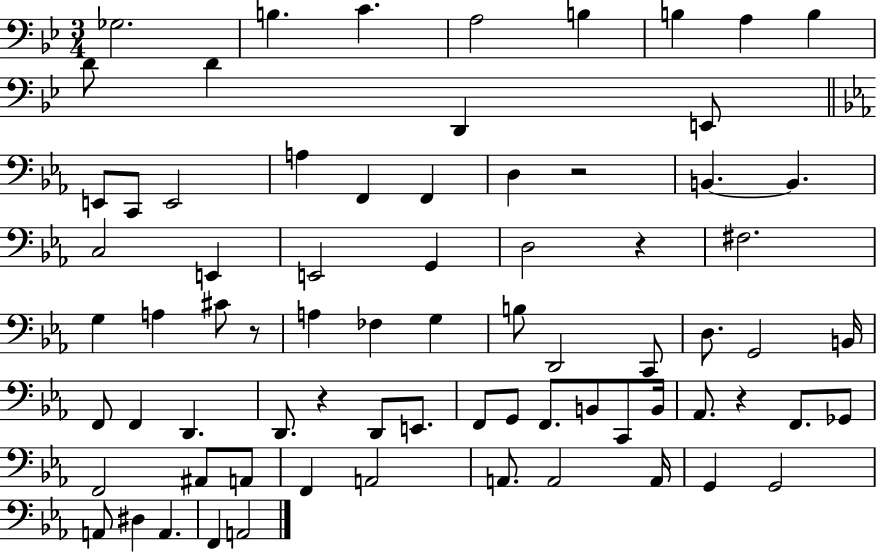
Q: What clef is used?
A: bass